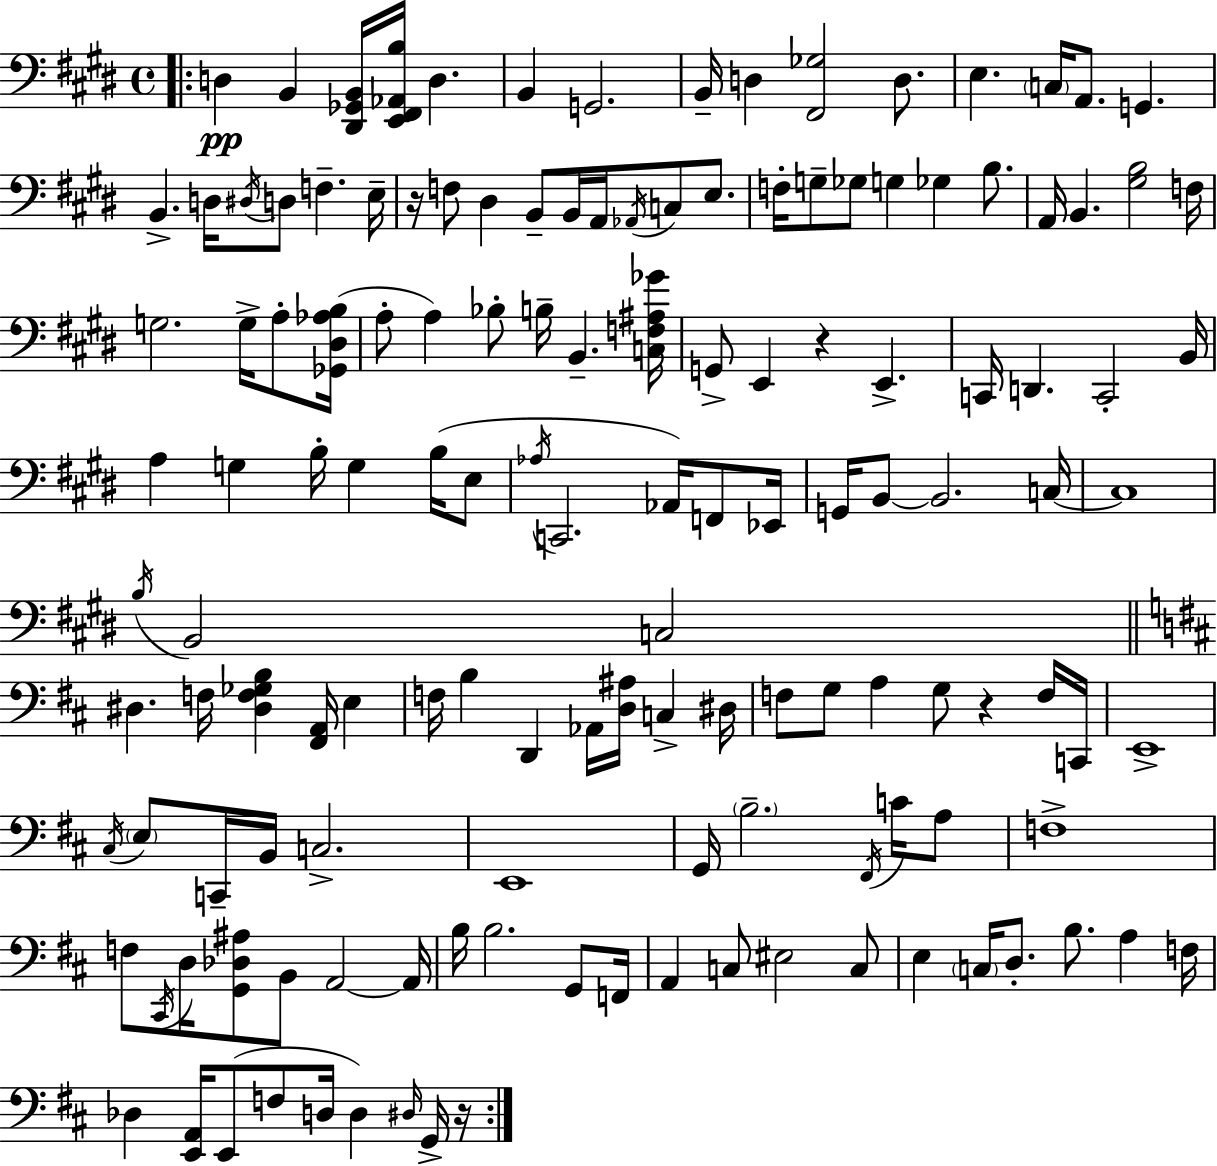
X:1
T:
M:C
L:1/8
K:E clef=bass
|: !pp!=D,2 B,,2 [^D,,_G,,B,,]/2 [E,,F,,_A,,B,]/2 =D,3 | B,,2 =G,,6 | !tenuto!B,,/2 =D,2 [F,,_G,]4 =D,3/2 | E,3 =C,/2 A,,3/2 =G,,3 |
!accent!B,,3 =D,/2 {/^D,/2} =D, !tenuto!=F,3 !tenuto!E,/2 | z/2 =F, D,2 !tenuto!B,, B,,/2 A,,/2 {/_A,,/2} =C, E,3/2 | .=F,/2 !tenuto!=G, _G, =G,2 _G,2 B,3/2 | A,,/2 B,,3 [G,B,]4 =F,/2 |
=G,6 !accent!=G,/2 .A, ([_G,,D,_A,B,]/2 | .A, A,2) ._B, !tenuto!=B,/2 !tenuto!=B,,3 [=C,=F,^A,_G]/2 | !accent!=G,, E,,2 z2 !accent!E,,3 | =C,,/2 =D,,3 .=C,,4 B,,/2 |
A,2 =G,2 .B,/2 =G,2 (B,/2 E, | {/_A,/2} =C,,6 _A,,/2) =F,, _E,,/2 | =G,,/2 B,,- B,,6 =C,/2- | =C,8 |
{/B,/2} B,,4 =C,4 ||
K:D clef=bass
^D,3 =F,/2 [^D,=F,_G,B,]2 [^F,,A,,]/2 E,2 | =F,/2 B,2 D,,2 _A,,/2 [D,^A,]/2 !accent!=C,2 ^D,/2 | =F, G, A,2 G, z2 =F,/2 =C,,/2 | !accent!E,,8 |
{/C,/2} E, !tenuto!=C,,/2 B,,/2 !accent!=C,6 | E,,8 | G,,/2 !tenuto!B,6 {/F,,/2} =C/2 A, | !accent!=F,8 |
=F, {/C,,/2} D,/2 [G,,_D,^A,] B,, =A,,4- =A,,/2 | B,/2 B,6 G,, =F,,/2 | A,,2 =C, ^E,4 =C, | E,2 =C,/2 .D,3/2 B,3/2 A,2 =F,/2 |
_D,2 [E,,A,,]/2 (E,, =F, =D,/2 =D,2) {^D,/2} !accent!G,,/2 z/2 :|